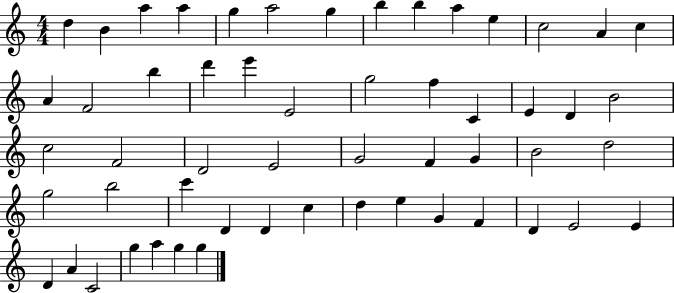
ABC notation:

X:1
T:
M:4/4
L:1/8
K:C
d2 B2 a2 a2 | g2 a4 g2 | b2 b2 a2 e2 | c4 A2 c2 |
A2 F4 b2 | d'2 e'2 E4 | g4 f2 C2 | E2 D2 B4 |
c4 F4 | D4 E4 | G4 F2 G2 | B4 d4 |
g4 b4 | c'2 D2 D2 c2 | d2 e2 G2 F2 | D2 E4 E2 |
D2 A2 C4 | g2 a2 g2 g2 |]